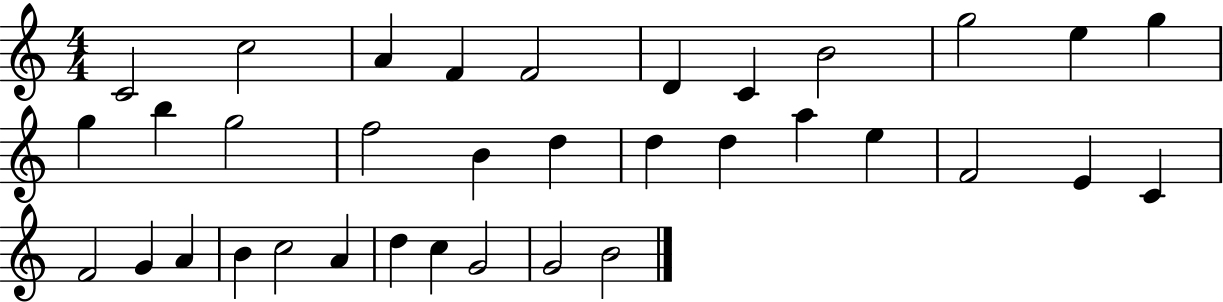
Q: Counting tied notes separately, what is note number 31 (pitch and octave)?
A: D5